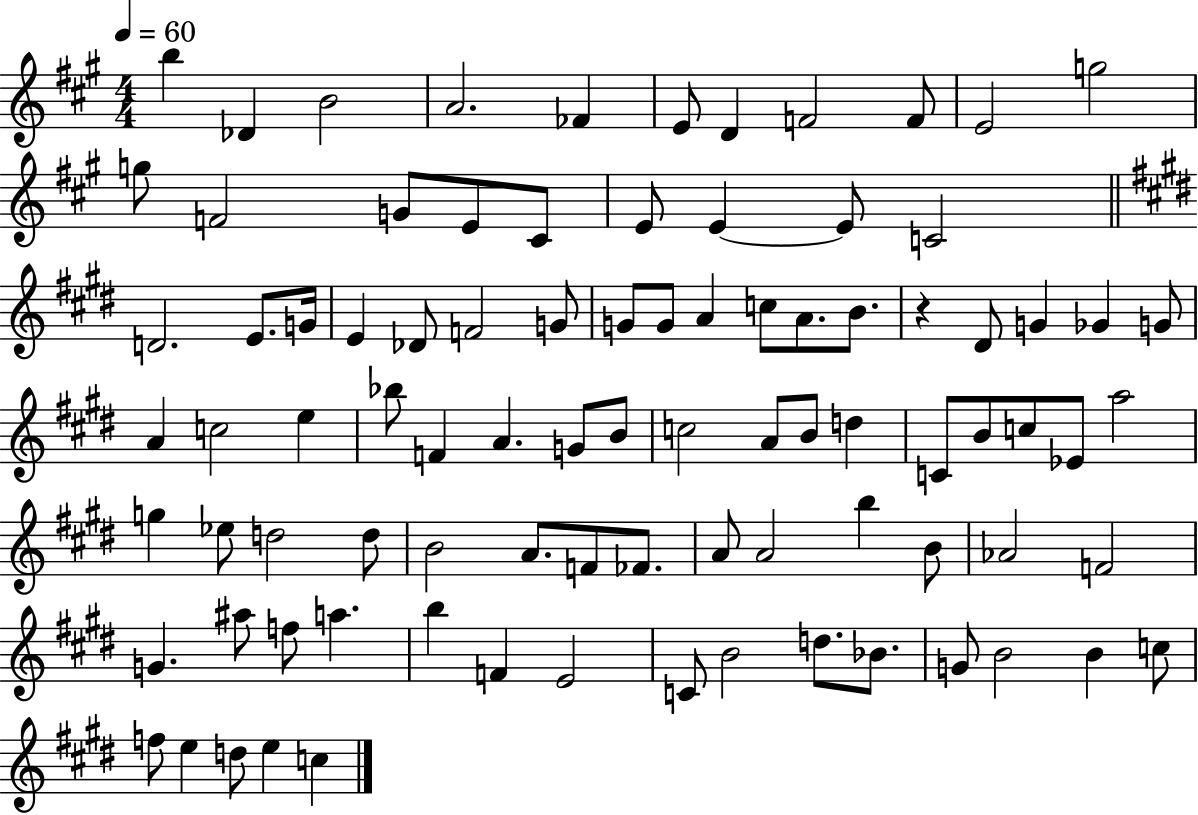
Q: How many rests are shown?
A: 1